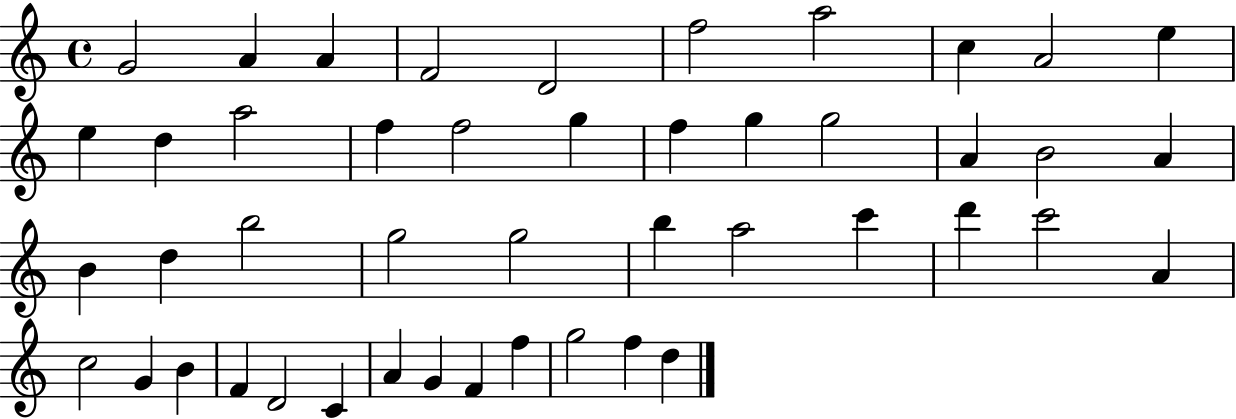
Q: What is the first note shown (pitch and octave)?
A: G4